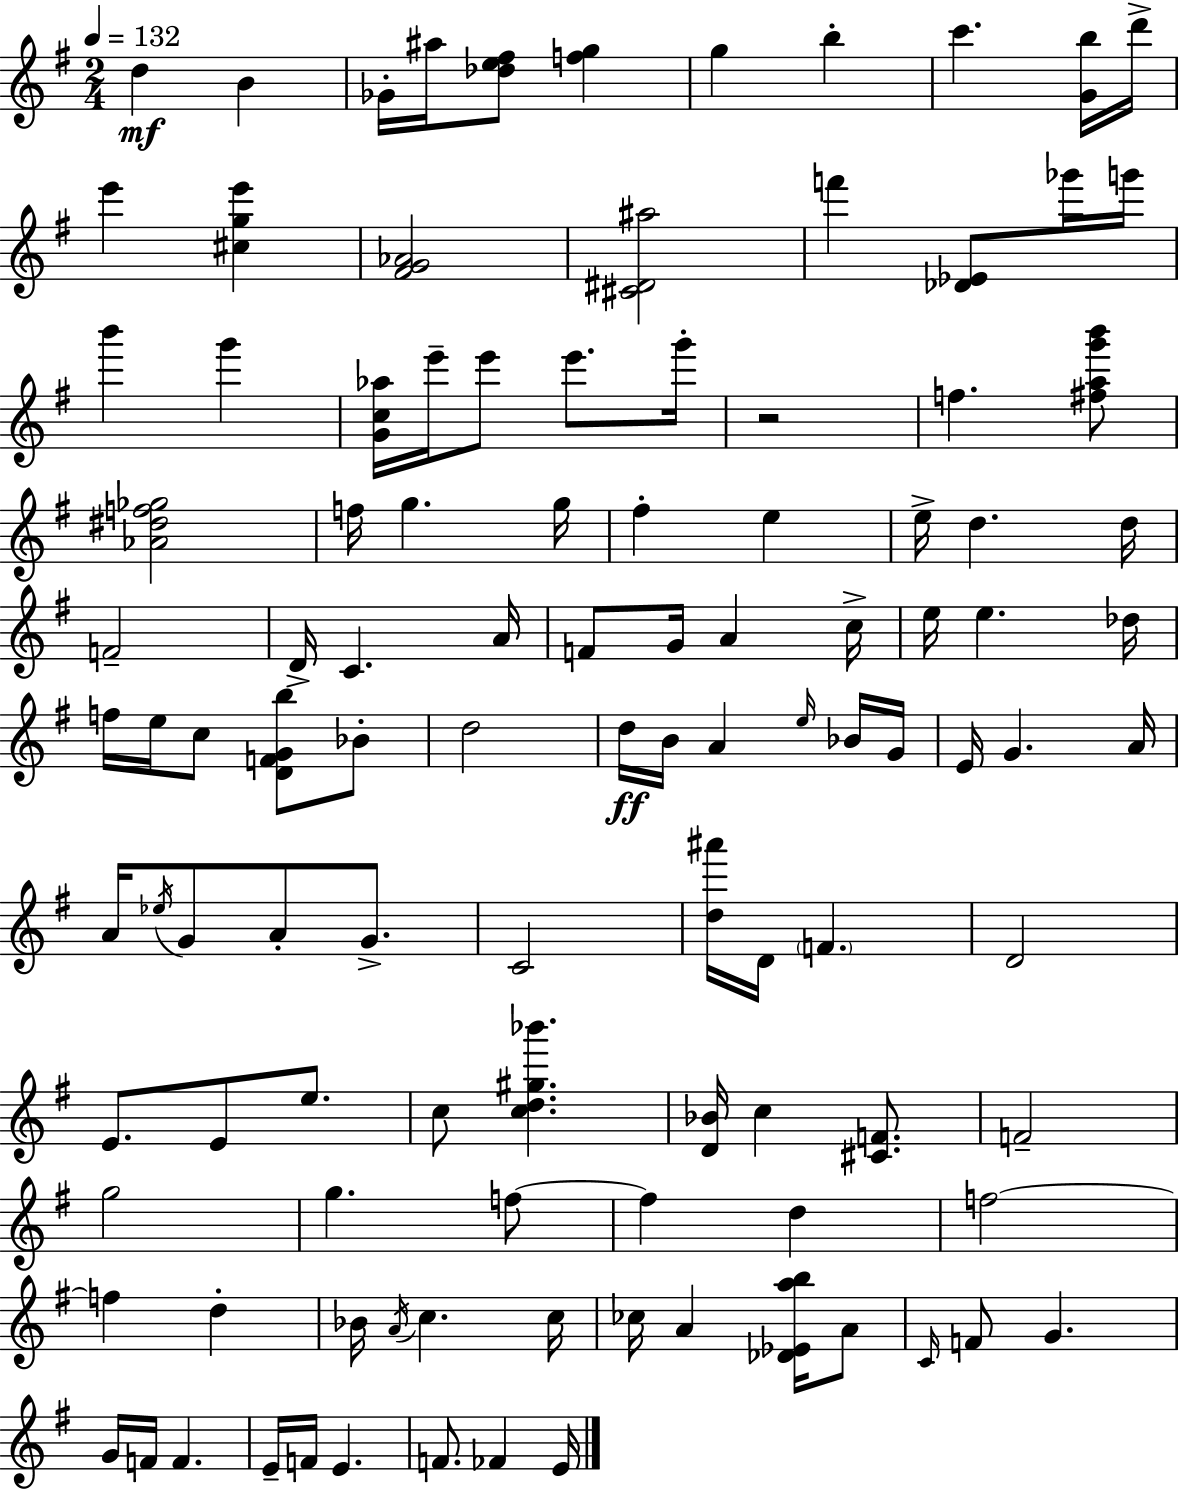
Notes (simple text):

D5/q B4/q Gb4/s A#5/s [Db5,E5,F#5]/e [F5,G5]/q G5/q B5/q C6/q. [G4,B5]/s D6/s E6/q [C#5,G5,E6]/q [F#4,G4,Ab4]/h [C#4,D#4,A#5]/h F6/q [Db4,Eb4]/e Gb6/s G6/s B6/q G6/q [G4,C5,Ab5]/s E6/s E6/e E6/e. G6/s R/h F5/q. [F#5,A5,G6,B6]/e [Ab4,D#5,F5,Gb5]/h F5/s G5/q. G5/s F#5/q E5/q E5/s D5/q. D5/s F4/h D4/s C4/q. A4/s F4/e G4/s A4/q C5/s E5/s E5/q. Db5/s F5/s E5/s C5/e [D4,F4,G4,B5]/e Bb4/e D5/h D5/s B4/s A4/q {E5/s} Bb4/s G4/s E4/s G4/q. A4/s A4/s {Eb5/s} G4/e A4/e G4/e. C4/h [D5,A#6]/s D4/s F4/q. D4/h E4/e. E4/e E5/e. C5/e [C5,D5,G#5,Bb6]/q. [D4,Bb4]/s C5/q [C#4,F4]/e. F4/h G5/h G5/q. F5/e F5/q D5/q F5/h F5/q D5/q Bb4/s {A4/s} C5/q. C5/s Cb5/s A4/q [Db4,Eb4,A5,B5]/s A4/e {C4/s} F4/e G4/q. G4/s F4/s F4/q. E4/s F4/s E4/q. F4/e. Fb4/q E4/s